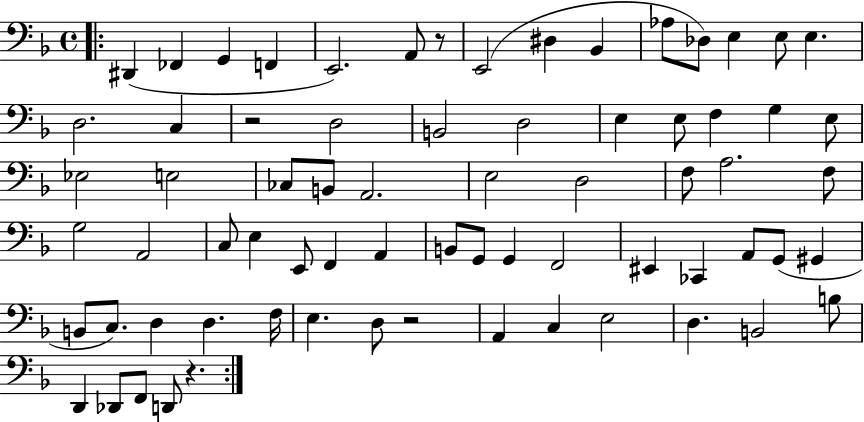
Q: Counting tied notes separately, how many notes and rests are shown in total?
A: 71